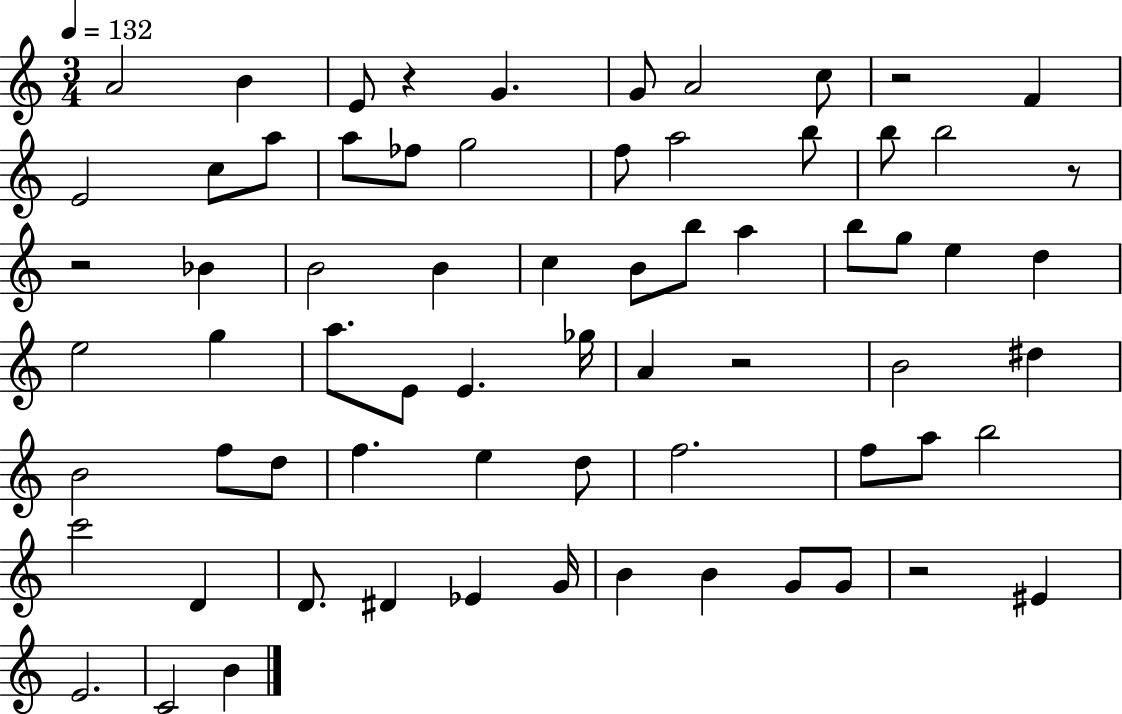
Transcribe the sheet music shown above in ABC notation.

X:1
T:
M:3/4
L:1/8
Q:1/4=132
K:C
A4 B2 | E z2 G3 | G A4 c | z4 F2 |
E4 c a | a _f g4 | f a4 b | b b4 z |
z4 _B2 | B4 B2 | c2 B b a2 | b g e2 d2 |
e4 g2 | a3/2 E E3 _g/2 | A2 z4 | B4 ^d2 |
B4 f d | f3 e2 d | f6 | f a b4 |
c'4 D2 | D3/2 ^D2 _E2 G/2 | B2 B2 G G | z4 ^E2 |
E6 | C4 B2 |]